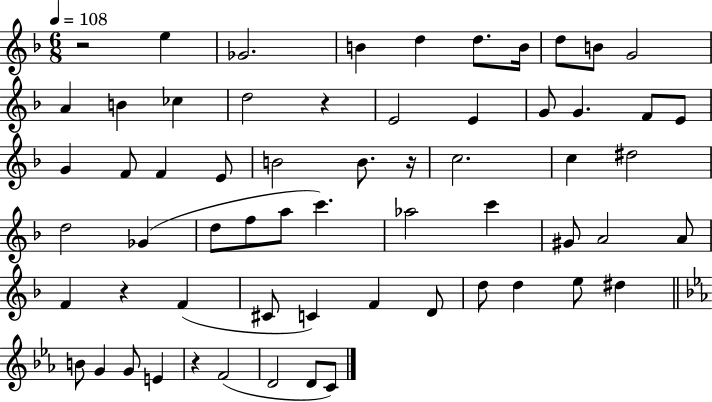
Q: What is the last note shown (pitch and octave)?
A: C4